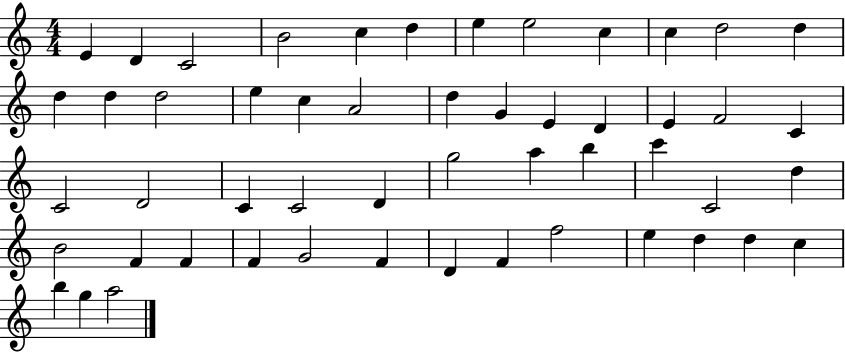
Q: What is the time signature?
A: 4/4